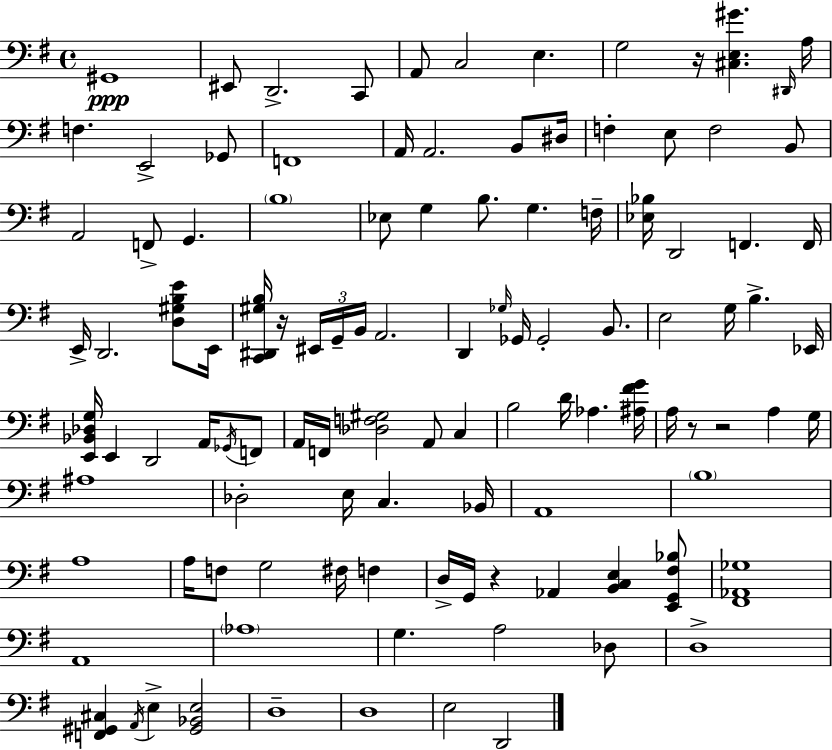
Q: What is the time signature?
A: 4/4